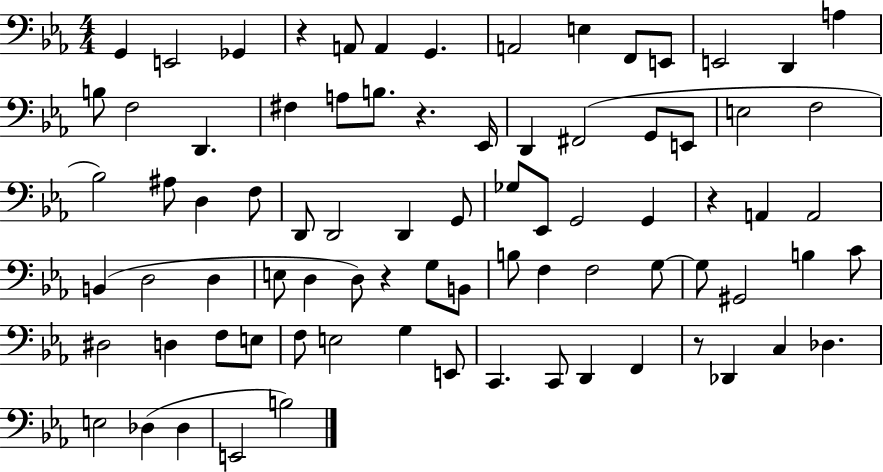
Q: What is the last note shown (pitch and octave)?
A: B3